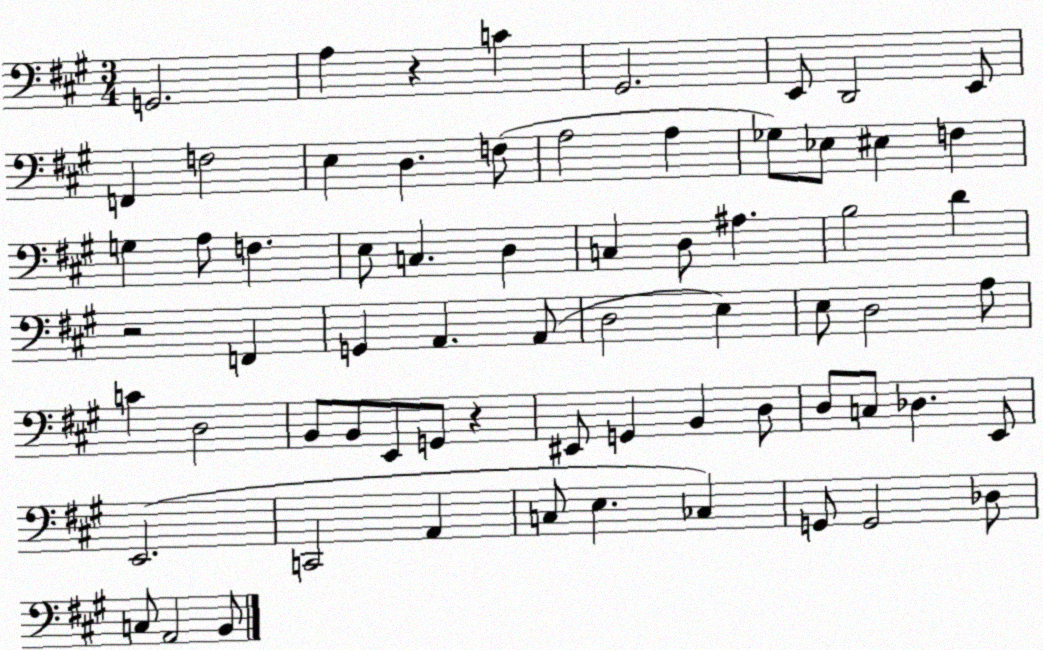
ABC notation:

X:1
T:
M:3/4
L:1/8
K:A clef=bass
=G,,6 | A,2 z2 =C2 | G,,6 | E,, D,,4 E,, |
=F,,2 =F,4 | E,2 D,3 (=F, | A,4 A,2 | _G,) _E, ^E,2 =F,2 |
=G,2 A, =F,3 | E, =C,3 D,2 | =C,2 D, ^A,3 | B,4 D2 |
z4 =F,,2 | =G,,2 A,,3 (A,, | D,4 E,2) | E, D,4 A, |
=C2 D,4 | B,, B,, E,, =G,, z2 | ^E,, =G,,2 B,,2 D, | D, =C, _D,3 E,, |
(E,,6 | =C,,4 A,,2 | =C, E,3 _C,2) | =G,, =G,,4 _D, |
=C, A,,4 B,, |]